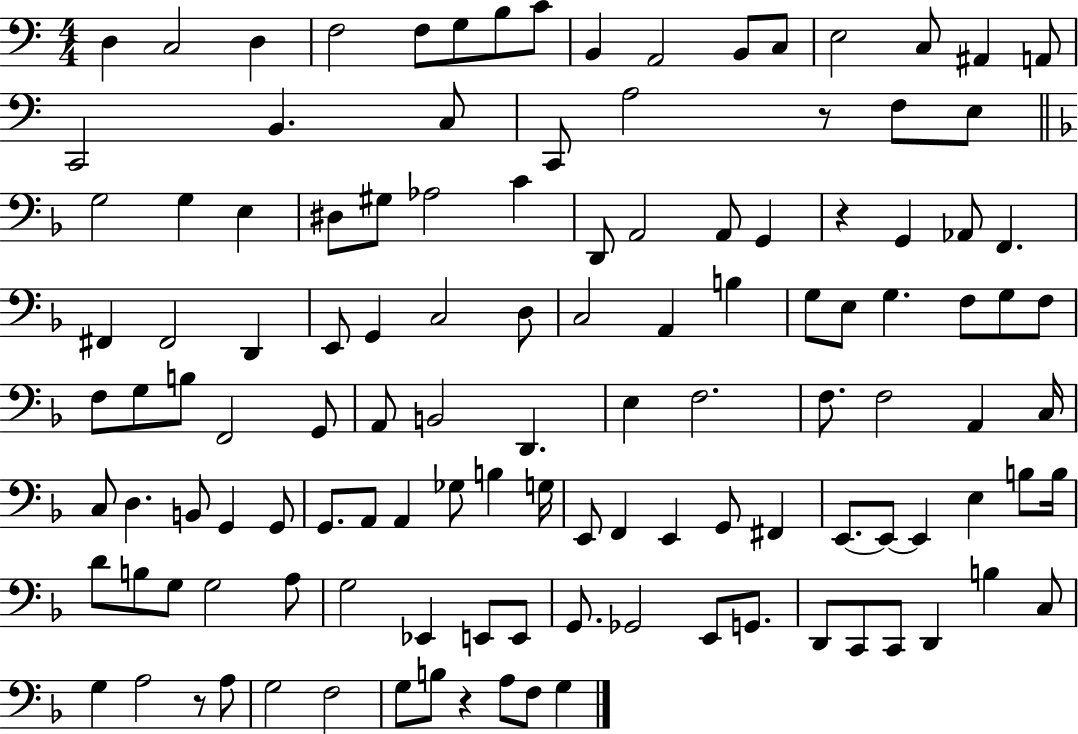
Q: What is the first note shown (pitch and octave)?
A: D3